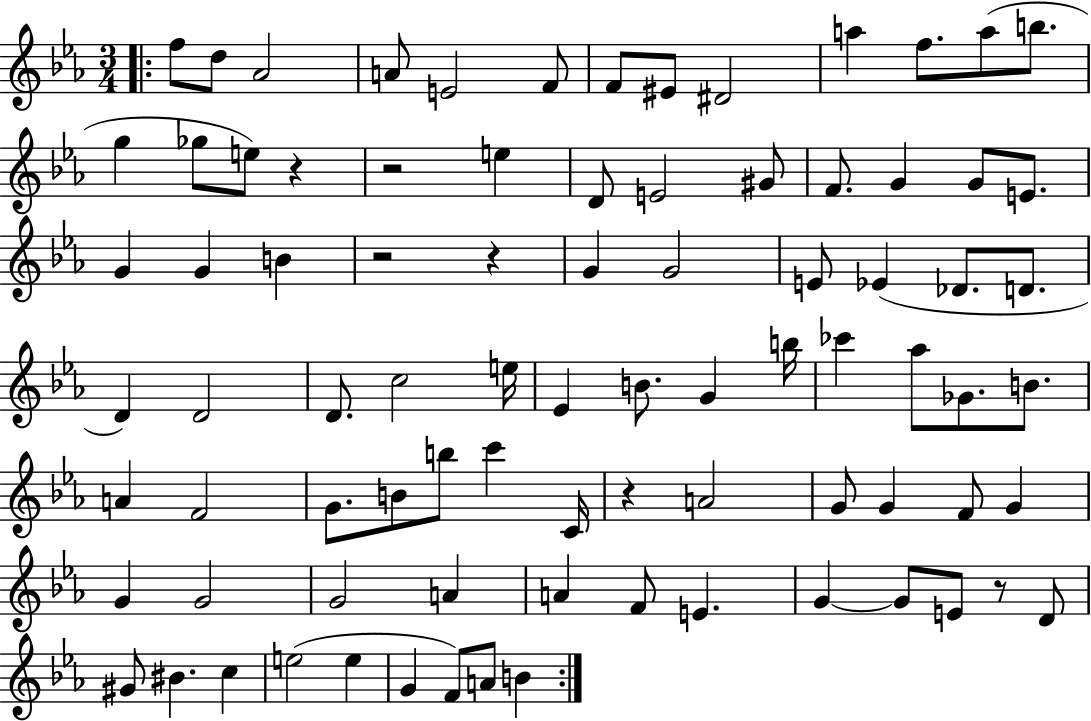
F5/e D5/e Ab4/h A4/e E4/h F4/e F4/e E#4/e D#4/h A5/q F5/e. A5/e B5/e. G5/q Gb5/e E5/e R/q R/h E5/q D4/e E4/h G#4/e F4/e. G4/q G4/e E4/e. G4/q G4/q B4/q R/h R/q G4/q G4/h E4/e Eb4/q Db4/e. D4/e. D4/q D4/h D4/e. C5/h E5/s Eb4/q B4/e. G4/q B5/s Cb6/q Ab5/e Gb4/e. B4/e. A4/q F4/h G4/e. B4/e B5/e C6/q C4/s R/q A4/h G4/e G4/q F4/e G4/q G4/q G4/h G4/h A4/q A4/q F4/e E4/q. G4/q G4/e E4/e R/e D4/e G#4/e B#4/q. C5/q E5/h E5/q G4/q F4/e A4/e B4/q